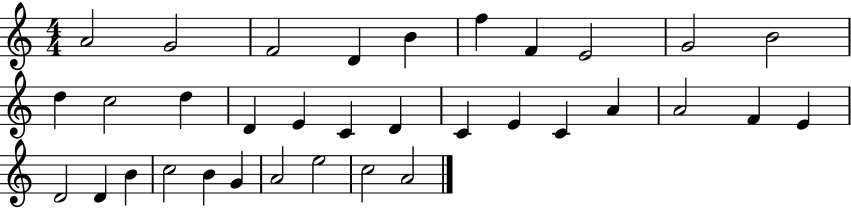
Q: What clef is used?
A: treble